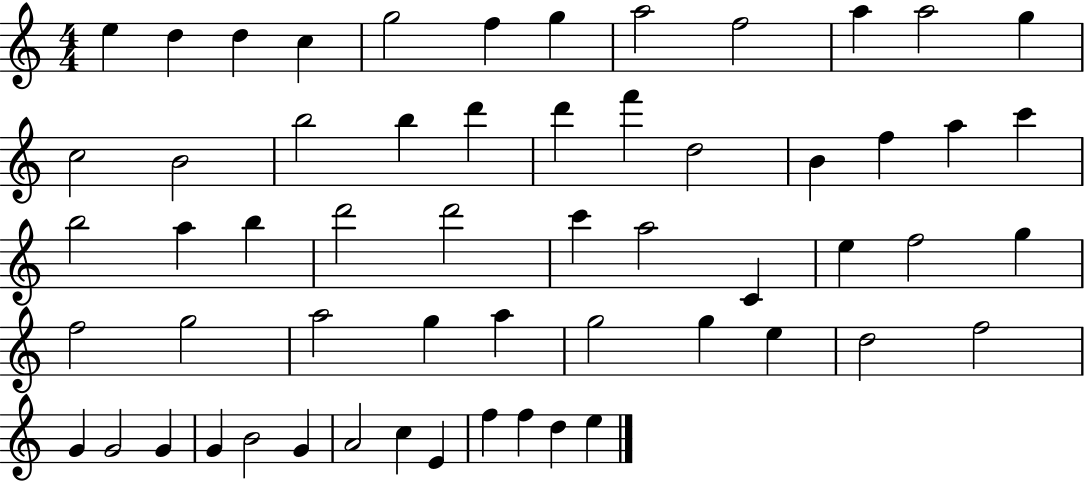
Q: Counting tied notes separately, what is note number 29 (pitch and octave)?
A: D6